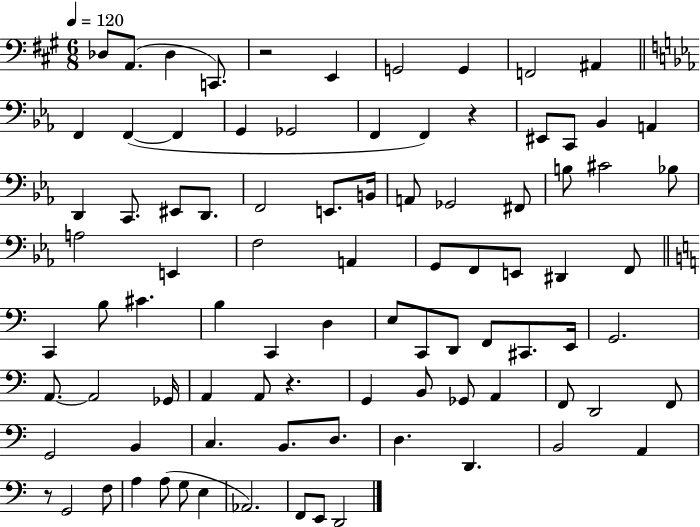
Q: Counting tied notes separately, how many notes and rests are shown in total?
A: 90